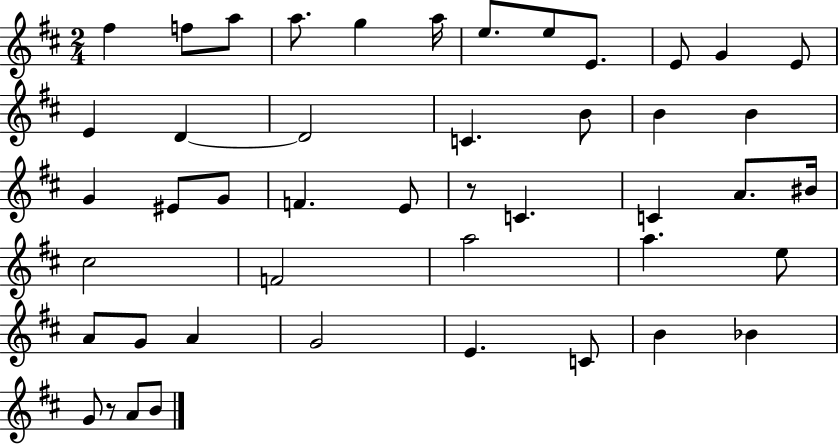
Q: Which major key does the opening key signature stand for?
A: D major